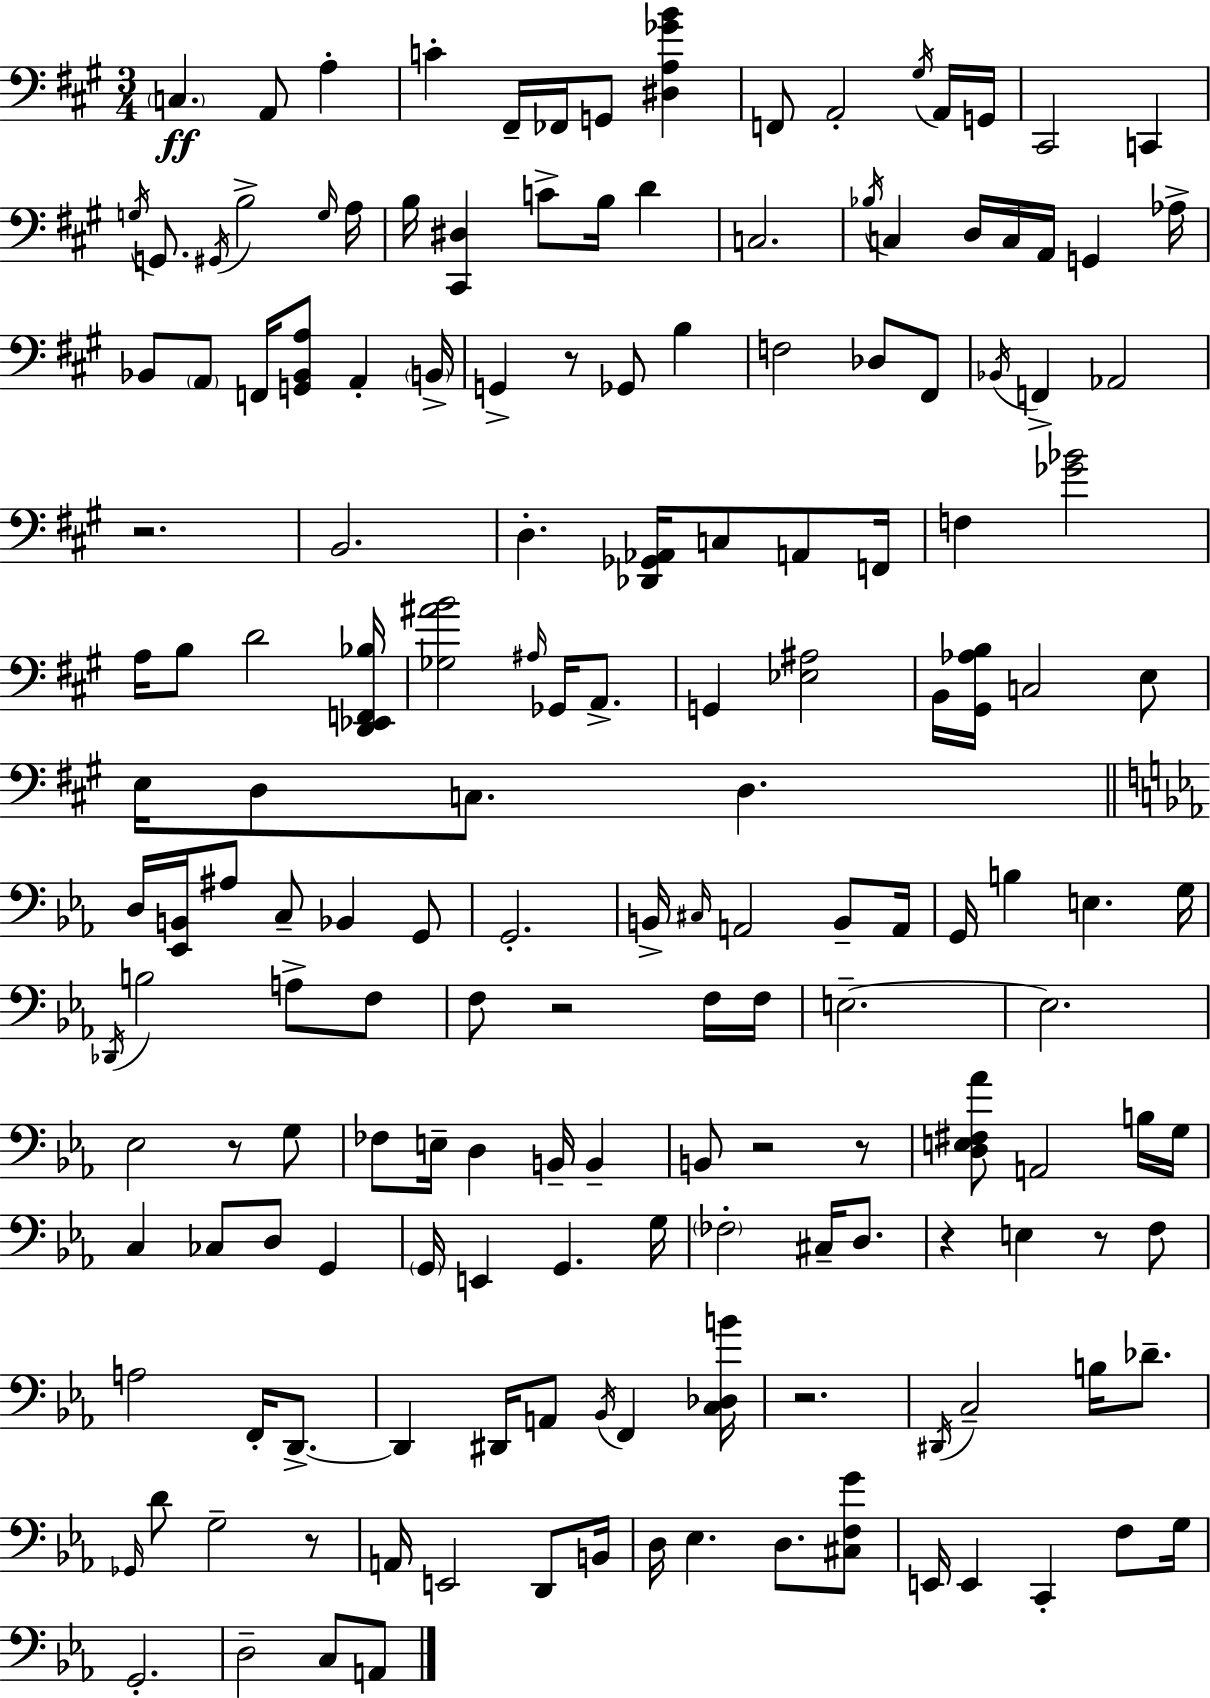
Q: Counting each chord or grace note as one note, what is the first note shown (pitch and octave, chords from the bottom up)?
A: C3